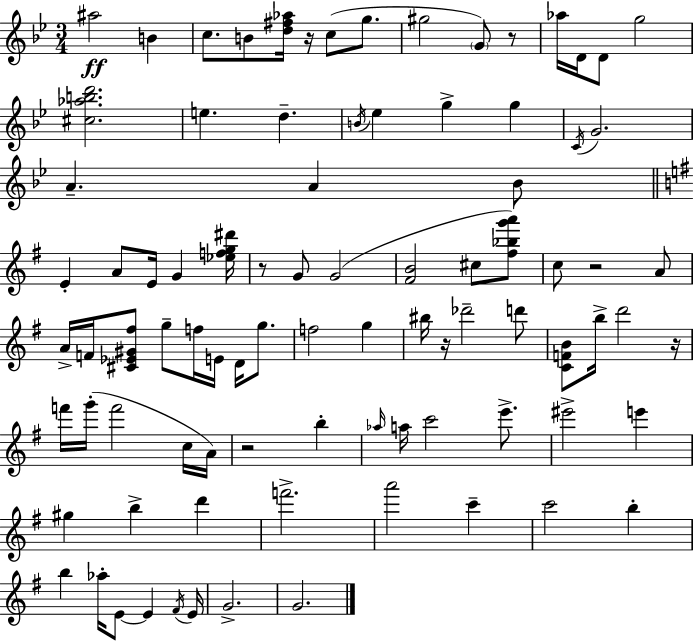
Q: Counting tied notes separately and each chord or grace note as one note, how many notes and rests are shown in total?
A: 88